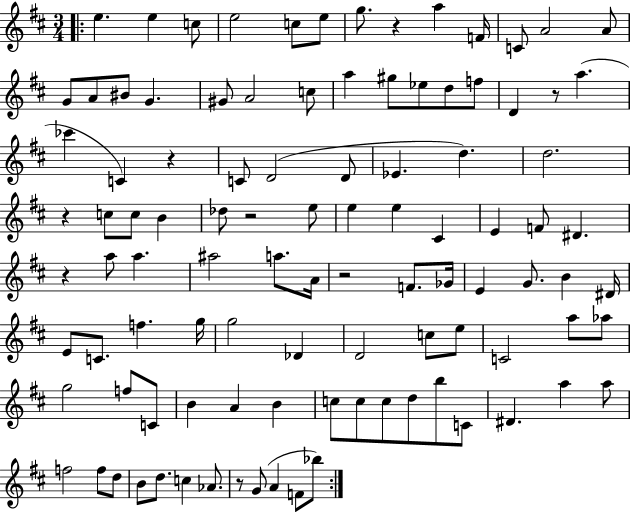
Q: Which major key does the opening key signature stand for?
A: D major